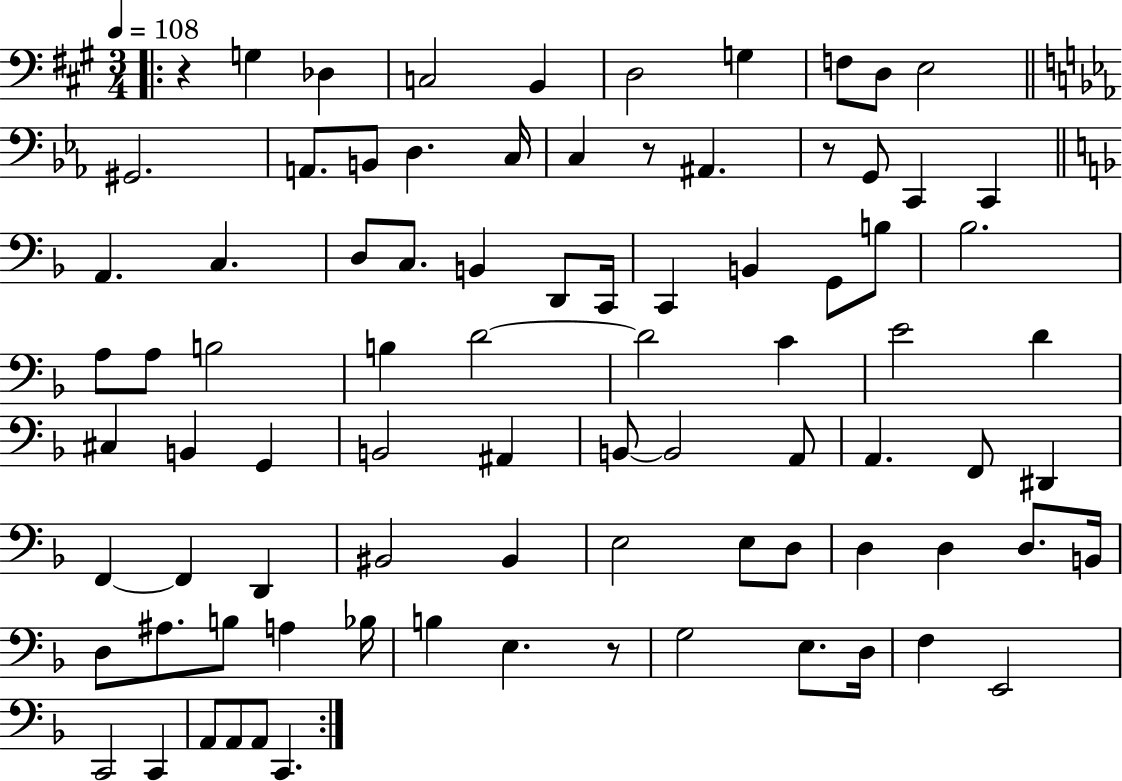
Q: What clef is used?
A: bass